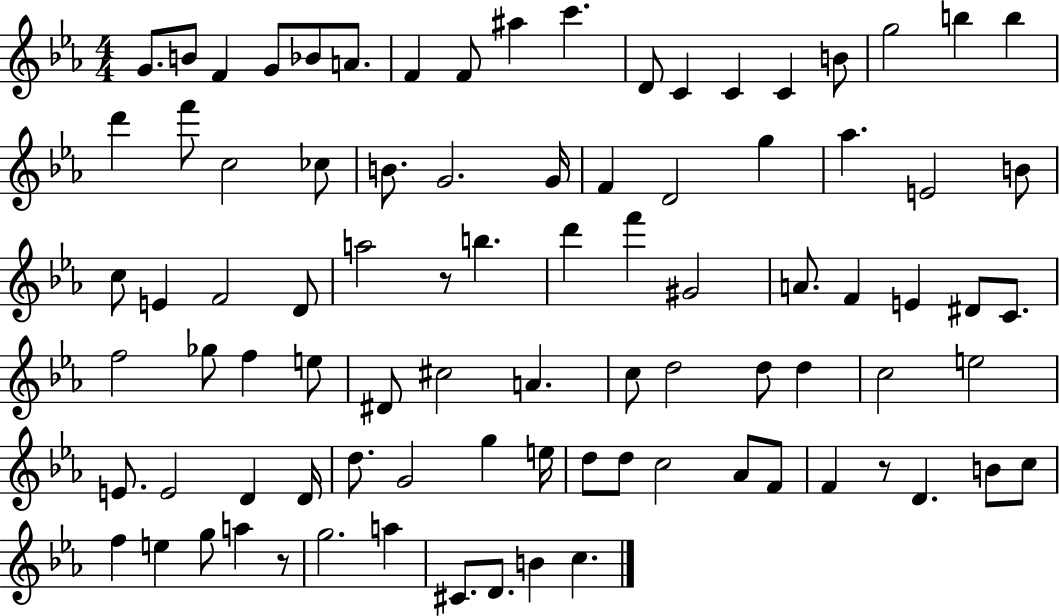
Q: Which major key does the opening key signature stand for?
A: Eb major